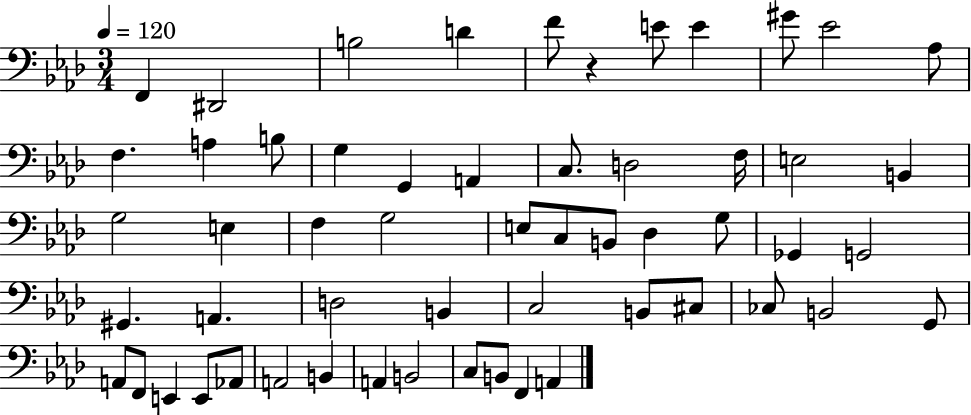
F2/q D#2/h B3/h D4/q F4/e R/q E4/e E4/q G#4/e Eb4/h Ab3/e F3/q. A3/q B3/e G3/q G2/q A2/q C3/e. D3/h F3/s E3/h B2/q G3/h E3/q F3/q G3/h E3/e C3/e B2/e Db3/q G3/e Gb2/q G2/h G#2/q. A2/q. D3/h B2/q C3/h B2/e C#3/e Cb3/e B2/h G2/e A2/e F2/e E2/q E2/e Ab2/e A2/h B2/q A2/q B2/h C3/e B2/e F2/q A2/q